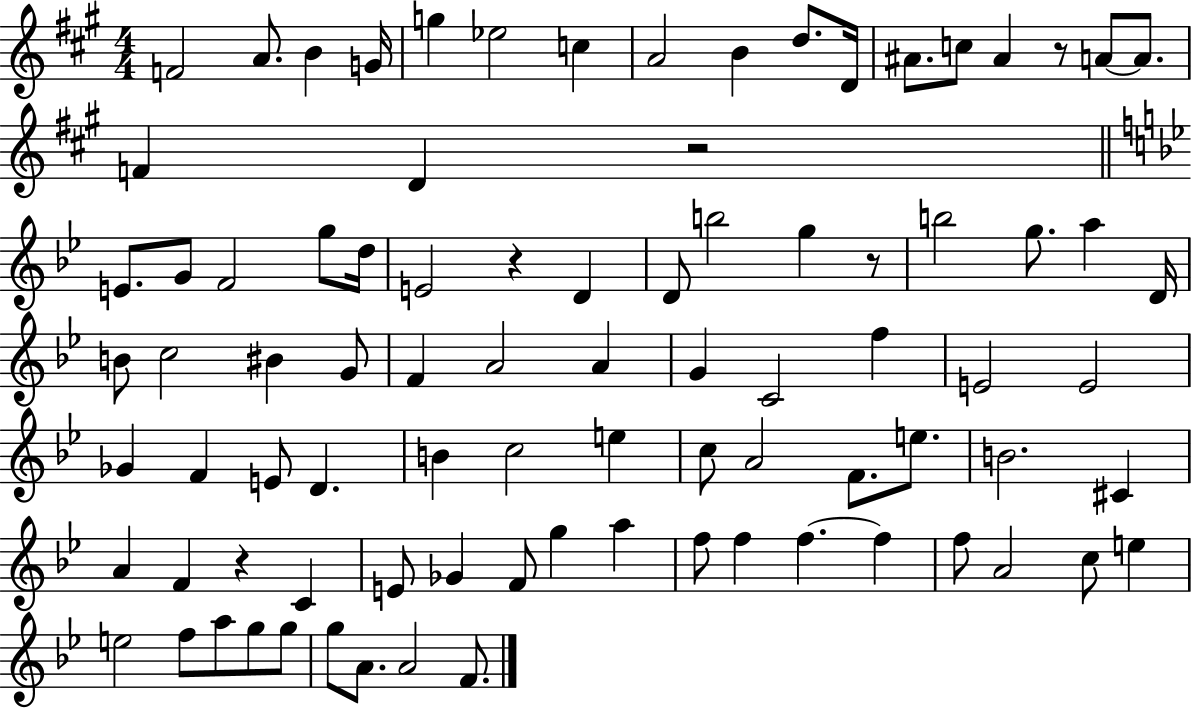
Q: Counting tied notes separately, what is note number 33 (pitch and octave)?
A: B4